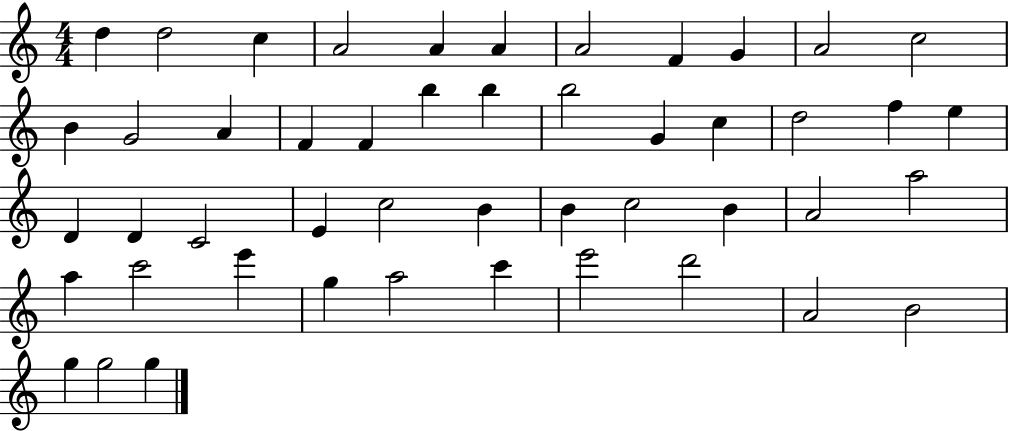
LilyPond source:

{
  \clef treble
  \numericTimeSignature
  \time 4/4
  \key c \major
  d''4 d''2 c''4 | a'2 a'4 a'4 | a'2 f'4 g'4 | a'2 c''2 | \break b'4 g'2 a'4 | f'4 f'4 b''4 b''4 | b''2 g'4 c''4 | d''2 f''4 e''4 | \break d'4 d'4 c'2 | e'4 c''2 b'4 | b'4 c''2 b'4 | a'2 a''2 | \break a''4 c'''2 e'''4 | g''4 a''2 c'''4 | e'''2 d'''2 | a'2 b'2 | \break g''4 g''2 g''4 | \bar "|."
}